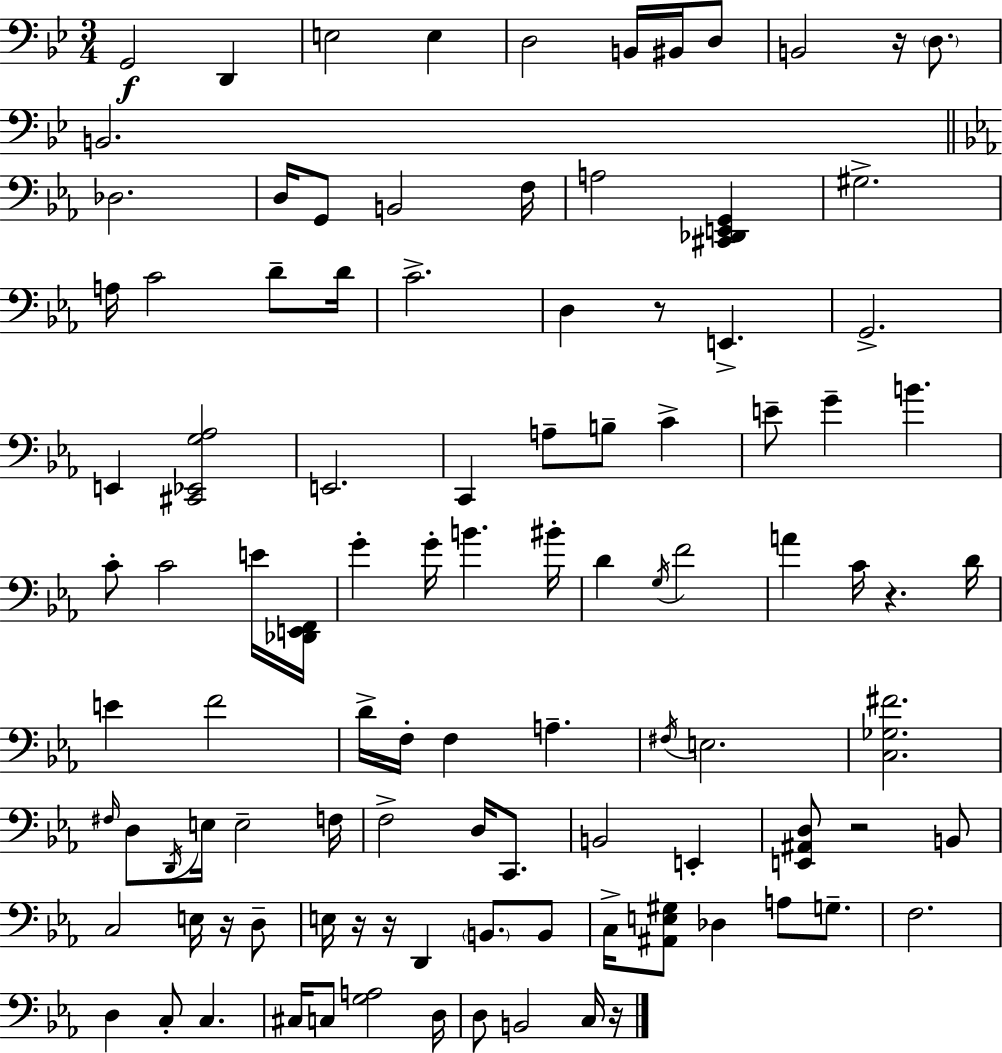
X:1
T:
M:3/4
L:1/8
K:Bb clef=bass
!f!G,,4 D,,2 | =E,4 =E,2 | D,4 =B,,/2 ^B,,/2 D, | =B,,4 z/2 D,3/2 |
=B,,6 ||
K:Eb clef=bass
_D,6 | D,/2 G,, =B,,4 F,/2 | =A,4 [^C,,_D,,=E,,G,,]2 | !accent!^G,6 |
=A,/2 C4 !tenuto!D D/2 | !accent!C6 | D,2 z !accent!=E,,3 | !accent!G,,6 |
=E,,2 [^C,,_E,,G,A,]4 | =E,,6 | C,,2 !tenuto!=A, !tenuto!=B, !accent!C2 | !tenuto!=E !tenuto!G2 =B3 |
.C C4 =E/2 [_D,,=E,,F,,]/2 | .G2 .G/2 =B3 .^B/2 | D2 {/G,/2} F4 | =A2 C/2 z3 D/2 |
=E2 F4 | !accent!D/2 .F,/2 F,2 !tenuto!=A,3 | {/^F,/2} =E,6 | [C,_G,^F]6 |
{^F,/2} D, {/D,,/2} =E,/2 !tenuto!=E,4 =F,/2 | !accent!F,4 D,/2 C,,3/2 | =B,,4 .=E,,2 | [=E,,^A,,D,] z4 =B,, |
C,4 =E,/2 z/2 !tenuto!D, | =E,/2 z/2 z/2 D,,2 =B,,3/2 =B,, | !accent!C,/2 [^A,,=E,^G,] _D,2 =A, !tenuto!=G,3/2 | F,6 |
D,2 .C, C,3 | ^C,/2 =C, [G,=A,]4 D,/2 | D, =B,,4 C,/2 z/2 |]